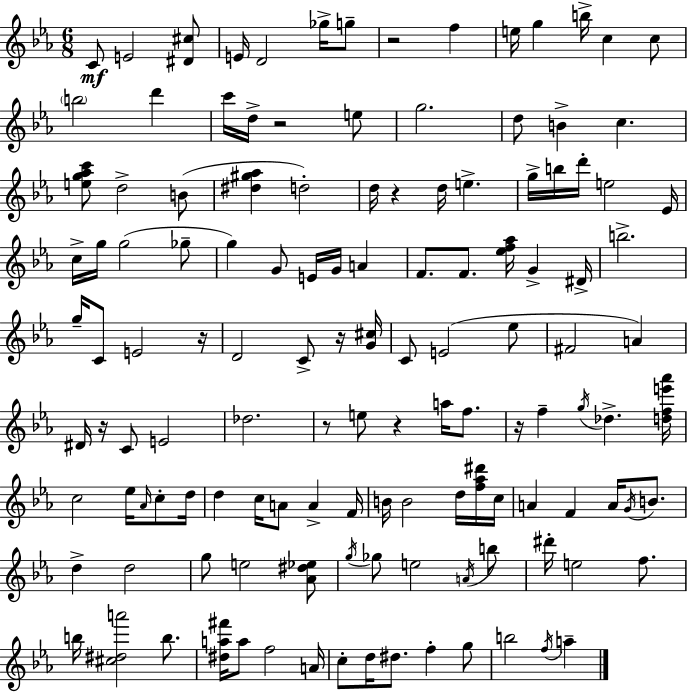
C4/e E4/h [D#4,C#5]/e E4/s D4/h Gb5/s G5/e R/h F5/q E5/s G5/q B5/s C5/q C5/e B5/h D6/q C6/s D5/s R/h E5/e G5/h. D5/e B4/q C5/q. [E5,G5,Ab5,C6]/e D5/h B4/e [D#5,G#5,Ab5]/q D5/h D5/s R/q D5/s E5/q. G5/s B5/s D6/s E5/h Eb4/s C5/s G5/s G5/h Gb5/e G5/q G4/e E4/s G4/s A4/q F4/e. F4/e. [Eb5,F5,Ab5]/s G4/q D#4/s B5/h. G5/s C4/e E4/h R/s D4/h C4/e R/s [G4,C#5]/s C4/e E4/h Eb5/e F#4/h A4/q D#4/s R/s C4/e E4/h Db5/h. R/e E5/e R/q A5/s F5/e. R/s F5/q {G5/s} Db5/q. [D5,F5,E6,Ab6]/s C5/h Eb5/s {Ab4/s} C5/e D5/s D5/q C5/s A4/e A4/q F4/s B4/s B4/h D5/s [F5,Ab5,D#6]/s C5/s A4/q F4/q A4/s {G4/s} B4/e. D5/q D5/h G5/e E5/h [Ab4,D#5,Eb5]/e {G5/s} Gb5/e E5/h {A4/s} B5/e D#6/s E5/h F5/e. B5/s [C#5,D#5,A6]/h B5/e. [D#5,A5,F#6]/s A5/e F5/h A4/s C5/e D5/s D#5/e. F5/q G5/e B5/h {F5/s} A5/q